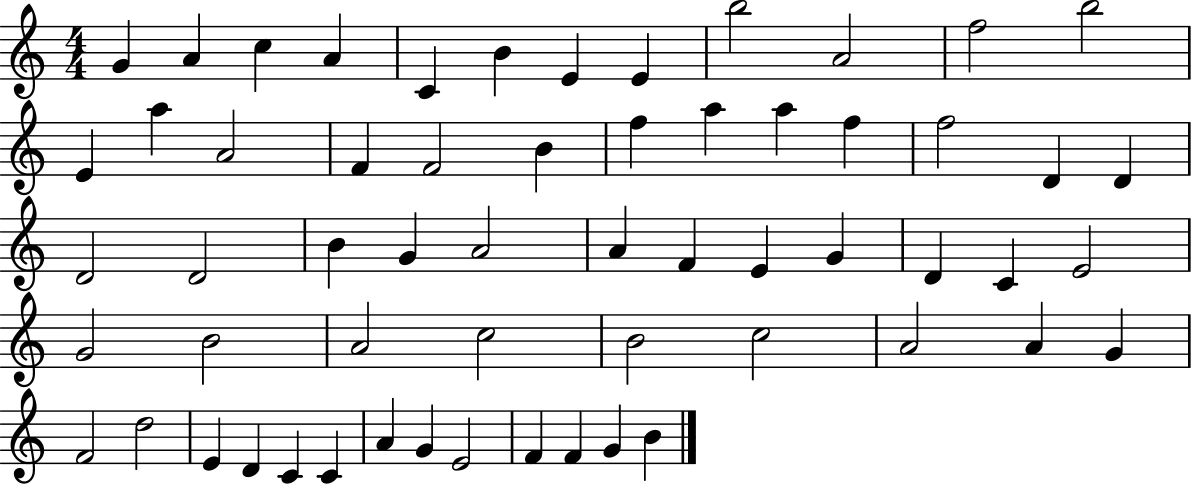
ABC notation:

X:1
T:
M:4/4
L:1/8
K:C
G2 A2 c2 A2 | C2 B2 E2 E2 | b4 A4 | f4 b4 |
E2 a2 A4 | F2 F4 B2 | f2 a2 a2 f2 | f4 D2 D2 |
D4 D4 | B2 G2 A4 | A2 F2 E2 G2 | D2 C2 E4 |
G4 B4 | A4 c4 | B4 c4 | A4 A2 G2 |
F4 d4 | E2 D2 C2 C2 | A2 G2 E4 | F2 F2 G2 B2 |]